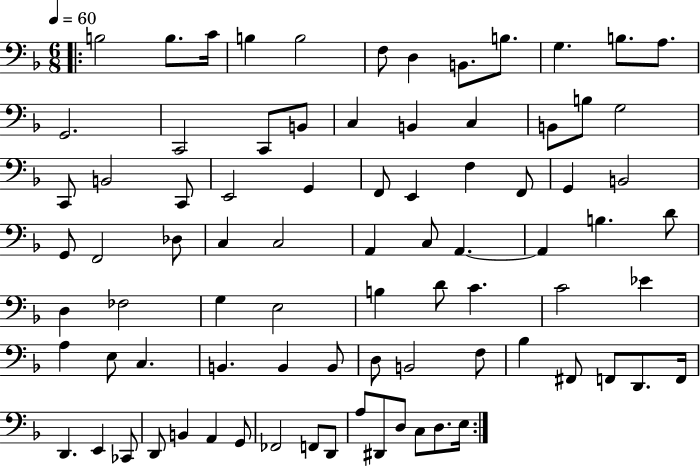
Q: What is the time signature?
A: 6/8